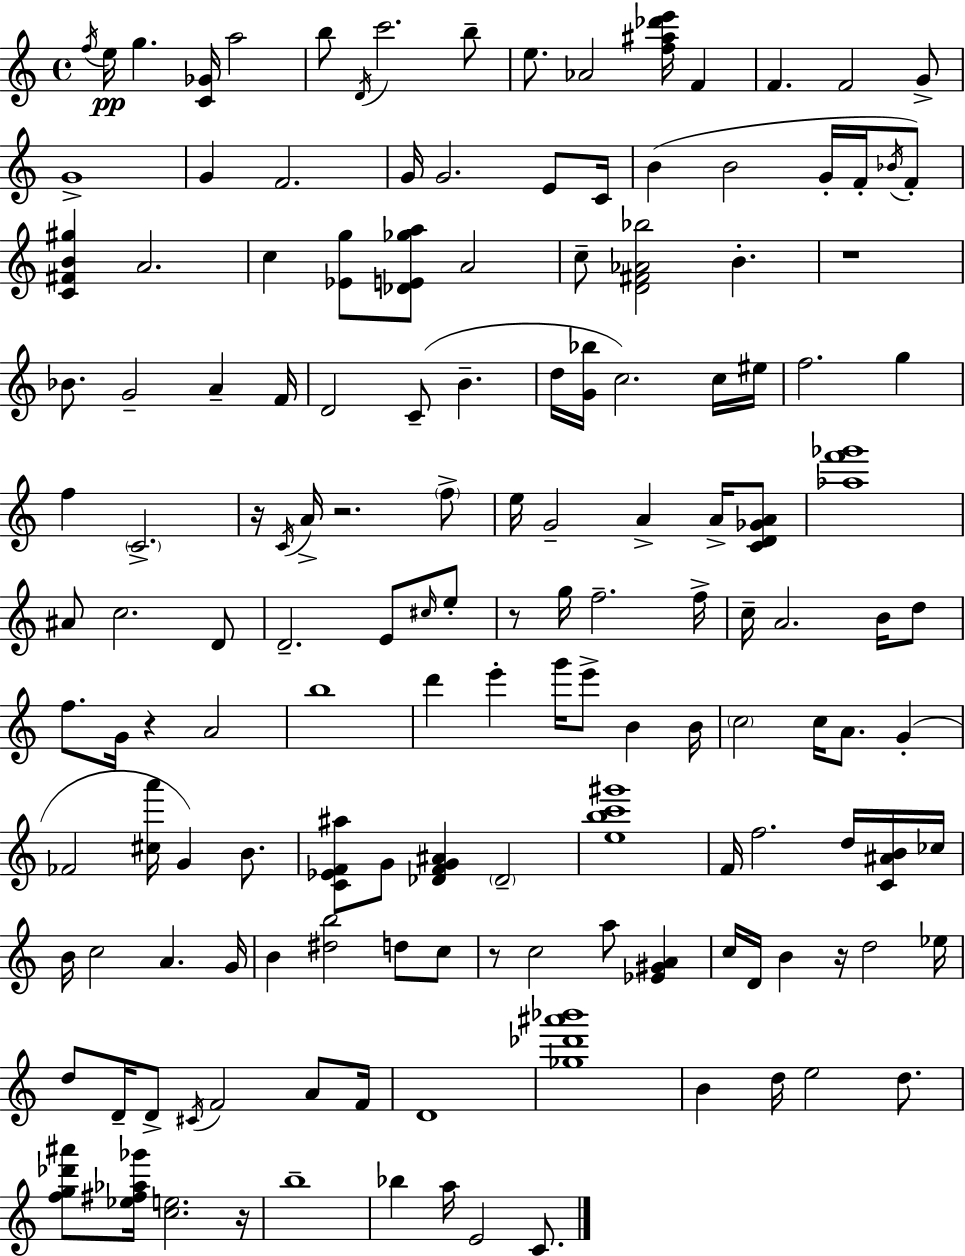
{
  \clef treble
  \time 4/4
  \defaultTimeSignature
  \key a \minor
  \acciaccatura { f''16 }\pp e''16 g''4. <c' ges'>16 a''2 | b''8 \acciaccatura { d'16 } c'''2. b''8-- | e''8. aes'2 <f'' ais'' des''' e'''>16 f'4 | f'4. f'2 g'8-> | \break g'1-> | g'4 f'2. | g'16 g'2. e'8 c'16 | b'4( b'2 g'16-. f'16-. \acciaccatura { bes'16 }) f'8-. | \break <c' fis' b' gis''>4 a'2. | c''4 <ees' g''>8 <des' e' ges'' a''>8 a'2 | c''8-- <d' fis' aes' bes''>2 b'4.-. | r1 | \break bes'8. g'2-- a'4-- f'16 | d'2 c'8--( b'4.-- | d''16 <g' bes''>16 c''2.) c''16 eis''16 | f''2. g''4 | \break f''4 \parenthesize c'2.-> | r16 \acciaccatura { c'16 } a'16-> r2. \parenthesize f''8-> | e''16 g'2-- a'4-> a'16-> <c' d' ges' a'>8 | <aes'' f''' ges'''>1 | \break ais'8 c''2. d'8 | d'2.-- e'8 \grace { cis''16 } e''8-. | r8 g''16 f''2.-- f''16-> | c''16-- a'2. b'16 d''8 | \break f''8. g'16 r4 a'2 | b''1 | d'''4 e'''4-. g'''16 e'''8-> b'4 b'16 | \parenthesize c''2 c''16 a'8. g'4-.( | \break fes'2 <cis'' a'''>16 g'4) b'8. | <c' ees' f' ais''>8 g'8 <des' f' g' ais'>4 \parenthesize des'2-- | <e'' b'' c''' gis'''>1 | f'16 f''2. d''16 <c' ais' b'>16 ces''16 | \break b'16 c''2 a'4. g'16 | b'4 <dis'' b''>2 d''8 c''8 | r8 c''2 a''8 <ees' gis' a'>4 | c''16 d'16 b'4 r16 d''2 ees''16 | \break d''8 d'16-- d'8-> \acciaccatura { cis'16 } f'2 a'8 f'16 | d'1 | <ges'' des''' ais''' bes'''>1 | b'4 d''16 e''2 d''8. | \break <f'' g'' des''' ais'''>8 <ees'' fis'' aes'' ges'''>16 <c'' e''>2. r16 | b''1-- | bes''4 a''16 e'2 c'8. | \bar "|."
}